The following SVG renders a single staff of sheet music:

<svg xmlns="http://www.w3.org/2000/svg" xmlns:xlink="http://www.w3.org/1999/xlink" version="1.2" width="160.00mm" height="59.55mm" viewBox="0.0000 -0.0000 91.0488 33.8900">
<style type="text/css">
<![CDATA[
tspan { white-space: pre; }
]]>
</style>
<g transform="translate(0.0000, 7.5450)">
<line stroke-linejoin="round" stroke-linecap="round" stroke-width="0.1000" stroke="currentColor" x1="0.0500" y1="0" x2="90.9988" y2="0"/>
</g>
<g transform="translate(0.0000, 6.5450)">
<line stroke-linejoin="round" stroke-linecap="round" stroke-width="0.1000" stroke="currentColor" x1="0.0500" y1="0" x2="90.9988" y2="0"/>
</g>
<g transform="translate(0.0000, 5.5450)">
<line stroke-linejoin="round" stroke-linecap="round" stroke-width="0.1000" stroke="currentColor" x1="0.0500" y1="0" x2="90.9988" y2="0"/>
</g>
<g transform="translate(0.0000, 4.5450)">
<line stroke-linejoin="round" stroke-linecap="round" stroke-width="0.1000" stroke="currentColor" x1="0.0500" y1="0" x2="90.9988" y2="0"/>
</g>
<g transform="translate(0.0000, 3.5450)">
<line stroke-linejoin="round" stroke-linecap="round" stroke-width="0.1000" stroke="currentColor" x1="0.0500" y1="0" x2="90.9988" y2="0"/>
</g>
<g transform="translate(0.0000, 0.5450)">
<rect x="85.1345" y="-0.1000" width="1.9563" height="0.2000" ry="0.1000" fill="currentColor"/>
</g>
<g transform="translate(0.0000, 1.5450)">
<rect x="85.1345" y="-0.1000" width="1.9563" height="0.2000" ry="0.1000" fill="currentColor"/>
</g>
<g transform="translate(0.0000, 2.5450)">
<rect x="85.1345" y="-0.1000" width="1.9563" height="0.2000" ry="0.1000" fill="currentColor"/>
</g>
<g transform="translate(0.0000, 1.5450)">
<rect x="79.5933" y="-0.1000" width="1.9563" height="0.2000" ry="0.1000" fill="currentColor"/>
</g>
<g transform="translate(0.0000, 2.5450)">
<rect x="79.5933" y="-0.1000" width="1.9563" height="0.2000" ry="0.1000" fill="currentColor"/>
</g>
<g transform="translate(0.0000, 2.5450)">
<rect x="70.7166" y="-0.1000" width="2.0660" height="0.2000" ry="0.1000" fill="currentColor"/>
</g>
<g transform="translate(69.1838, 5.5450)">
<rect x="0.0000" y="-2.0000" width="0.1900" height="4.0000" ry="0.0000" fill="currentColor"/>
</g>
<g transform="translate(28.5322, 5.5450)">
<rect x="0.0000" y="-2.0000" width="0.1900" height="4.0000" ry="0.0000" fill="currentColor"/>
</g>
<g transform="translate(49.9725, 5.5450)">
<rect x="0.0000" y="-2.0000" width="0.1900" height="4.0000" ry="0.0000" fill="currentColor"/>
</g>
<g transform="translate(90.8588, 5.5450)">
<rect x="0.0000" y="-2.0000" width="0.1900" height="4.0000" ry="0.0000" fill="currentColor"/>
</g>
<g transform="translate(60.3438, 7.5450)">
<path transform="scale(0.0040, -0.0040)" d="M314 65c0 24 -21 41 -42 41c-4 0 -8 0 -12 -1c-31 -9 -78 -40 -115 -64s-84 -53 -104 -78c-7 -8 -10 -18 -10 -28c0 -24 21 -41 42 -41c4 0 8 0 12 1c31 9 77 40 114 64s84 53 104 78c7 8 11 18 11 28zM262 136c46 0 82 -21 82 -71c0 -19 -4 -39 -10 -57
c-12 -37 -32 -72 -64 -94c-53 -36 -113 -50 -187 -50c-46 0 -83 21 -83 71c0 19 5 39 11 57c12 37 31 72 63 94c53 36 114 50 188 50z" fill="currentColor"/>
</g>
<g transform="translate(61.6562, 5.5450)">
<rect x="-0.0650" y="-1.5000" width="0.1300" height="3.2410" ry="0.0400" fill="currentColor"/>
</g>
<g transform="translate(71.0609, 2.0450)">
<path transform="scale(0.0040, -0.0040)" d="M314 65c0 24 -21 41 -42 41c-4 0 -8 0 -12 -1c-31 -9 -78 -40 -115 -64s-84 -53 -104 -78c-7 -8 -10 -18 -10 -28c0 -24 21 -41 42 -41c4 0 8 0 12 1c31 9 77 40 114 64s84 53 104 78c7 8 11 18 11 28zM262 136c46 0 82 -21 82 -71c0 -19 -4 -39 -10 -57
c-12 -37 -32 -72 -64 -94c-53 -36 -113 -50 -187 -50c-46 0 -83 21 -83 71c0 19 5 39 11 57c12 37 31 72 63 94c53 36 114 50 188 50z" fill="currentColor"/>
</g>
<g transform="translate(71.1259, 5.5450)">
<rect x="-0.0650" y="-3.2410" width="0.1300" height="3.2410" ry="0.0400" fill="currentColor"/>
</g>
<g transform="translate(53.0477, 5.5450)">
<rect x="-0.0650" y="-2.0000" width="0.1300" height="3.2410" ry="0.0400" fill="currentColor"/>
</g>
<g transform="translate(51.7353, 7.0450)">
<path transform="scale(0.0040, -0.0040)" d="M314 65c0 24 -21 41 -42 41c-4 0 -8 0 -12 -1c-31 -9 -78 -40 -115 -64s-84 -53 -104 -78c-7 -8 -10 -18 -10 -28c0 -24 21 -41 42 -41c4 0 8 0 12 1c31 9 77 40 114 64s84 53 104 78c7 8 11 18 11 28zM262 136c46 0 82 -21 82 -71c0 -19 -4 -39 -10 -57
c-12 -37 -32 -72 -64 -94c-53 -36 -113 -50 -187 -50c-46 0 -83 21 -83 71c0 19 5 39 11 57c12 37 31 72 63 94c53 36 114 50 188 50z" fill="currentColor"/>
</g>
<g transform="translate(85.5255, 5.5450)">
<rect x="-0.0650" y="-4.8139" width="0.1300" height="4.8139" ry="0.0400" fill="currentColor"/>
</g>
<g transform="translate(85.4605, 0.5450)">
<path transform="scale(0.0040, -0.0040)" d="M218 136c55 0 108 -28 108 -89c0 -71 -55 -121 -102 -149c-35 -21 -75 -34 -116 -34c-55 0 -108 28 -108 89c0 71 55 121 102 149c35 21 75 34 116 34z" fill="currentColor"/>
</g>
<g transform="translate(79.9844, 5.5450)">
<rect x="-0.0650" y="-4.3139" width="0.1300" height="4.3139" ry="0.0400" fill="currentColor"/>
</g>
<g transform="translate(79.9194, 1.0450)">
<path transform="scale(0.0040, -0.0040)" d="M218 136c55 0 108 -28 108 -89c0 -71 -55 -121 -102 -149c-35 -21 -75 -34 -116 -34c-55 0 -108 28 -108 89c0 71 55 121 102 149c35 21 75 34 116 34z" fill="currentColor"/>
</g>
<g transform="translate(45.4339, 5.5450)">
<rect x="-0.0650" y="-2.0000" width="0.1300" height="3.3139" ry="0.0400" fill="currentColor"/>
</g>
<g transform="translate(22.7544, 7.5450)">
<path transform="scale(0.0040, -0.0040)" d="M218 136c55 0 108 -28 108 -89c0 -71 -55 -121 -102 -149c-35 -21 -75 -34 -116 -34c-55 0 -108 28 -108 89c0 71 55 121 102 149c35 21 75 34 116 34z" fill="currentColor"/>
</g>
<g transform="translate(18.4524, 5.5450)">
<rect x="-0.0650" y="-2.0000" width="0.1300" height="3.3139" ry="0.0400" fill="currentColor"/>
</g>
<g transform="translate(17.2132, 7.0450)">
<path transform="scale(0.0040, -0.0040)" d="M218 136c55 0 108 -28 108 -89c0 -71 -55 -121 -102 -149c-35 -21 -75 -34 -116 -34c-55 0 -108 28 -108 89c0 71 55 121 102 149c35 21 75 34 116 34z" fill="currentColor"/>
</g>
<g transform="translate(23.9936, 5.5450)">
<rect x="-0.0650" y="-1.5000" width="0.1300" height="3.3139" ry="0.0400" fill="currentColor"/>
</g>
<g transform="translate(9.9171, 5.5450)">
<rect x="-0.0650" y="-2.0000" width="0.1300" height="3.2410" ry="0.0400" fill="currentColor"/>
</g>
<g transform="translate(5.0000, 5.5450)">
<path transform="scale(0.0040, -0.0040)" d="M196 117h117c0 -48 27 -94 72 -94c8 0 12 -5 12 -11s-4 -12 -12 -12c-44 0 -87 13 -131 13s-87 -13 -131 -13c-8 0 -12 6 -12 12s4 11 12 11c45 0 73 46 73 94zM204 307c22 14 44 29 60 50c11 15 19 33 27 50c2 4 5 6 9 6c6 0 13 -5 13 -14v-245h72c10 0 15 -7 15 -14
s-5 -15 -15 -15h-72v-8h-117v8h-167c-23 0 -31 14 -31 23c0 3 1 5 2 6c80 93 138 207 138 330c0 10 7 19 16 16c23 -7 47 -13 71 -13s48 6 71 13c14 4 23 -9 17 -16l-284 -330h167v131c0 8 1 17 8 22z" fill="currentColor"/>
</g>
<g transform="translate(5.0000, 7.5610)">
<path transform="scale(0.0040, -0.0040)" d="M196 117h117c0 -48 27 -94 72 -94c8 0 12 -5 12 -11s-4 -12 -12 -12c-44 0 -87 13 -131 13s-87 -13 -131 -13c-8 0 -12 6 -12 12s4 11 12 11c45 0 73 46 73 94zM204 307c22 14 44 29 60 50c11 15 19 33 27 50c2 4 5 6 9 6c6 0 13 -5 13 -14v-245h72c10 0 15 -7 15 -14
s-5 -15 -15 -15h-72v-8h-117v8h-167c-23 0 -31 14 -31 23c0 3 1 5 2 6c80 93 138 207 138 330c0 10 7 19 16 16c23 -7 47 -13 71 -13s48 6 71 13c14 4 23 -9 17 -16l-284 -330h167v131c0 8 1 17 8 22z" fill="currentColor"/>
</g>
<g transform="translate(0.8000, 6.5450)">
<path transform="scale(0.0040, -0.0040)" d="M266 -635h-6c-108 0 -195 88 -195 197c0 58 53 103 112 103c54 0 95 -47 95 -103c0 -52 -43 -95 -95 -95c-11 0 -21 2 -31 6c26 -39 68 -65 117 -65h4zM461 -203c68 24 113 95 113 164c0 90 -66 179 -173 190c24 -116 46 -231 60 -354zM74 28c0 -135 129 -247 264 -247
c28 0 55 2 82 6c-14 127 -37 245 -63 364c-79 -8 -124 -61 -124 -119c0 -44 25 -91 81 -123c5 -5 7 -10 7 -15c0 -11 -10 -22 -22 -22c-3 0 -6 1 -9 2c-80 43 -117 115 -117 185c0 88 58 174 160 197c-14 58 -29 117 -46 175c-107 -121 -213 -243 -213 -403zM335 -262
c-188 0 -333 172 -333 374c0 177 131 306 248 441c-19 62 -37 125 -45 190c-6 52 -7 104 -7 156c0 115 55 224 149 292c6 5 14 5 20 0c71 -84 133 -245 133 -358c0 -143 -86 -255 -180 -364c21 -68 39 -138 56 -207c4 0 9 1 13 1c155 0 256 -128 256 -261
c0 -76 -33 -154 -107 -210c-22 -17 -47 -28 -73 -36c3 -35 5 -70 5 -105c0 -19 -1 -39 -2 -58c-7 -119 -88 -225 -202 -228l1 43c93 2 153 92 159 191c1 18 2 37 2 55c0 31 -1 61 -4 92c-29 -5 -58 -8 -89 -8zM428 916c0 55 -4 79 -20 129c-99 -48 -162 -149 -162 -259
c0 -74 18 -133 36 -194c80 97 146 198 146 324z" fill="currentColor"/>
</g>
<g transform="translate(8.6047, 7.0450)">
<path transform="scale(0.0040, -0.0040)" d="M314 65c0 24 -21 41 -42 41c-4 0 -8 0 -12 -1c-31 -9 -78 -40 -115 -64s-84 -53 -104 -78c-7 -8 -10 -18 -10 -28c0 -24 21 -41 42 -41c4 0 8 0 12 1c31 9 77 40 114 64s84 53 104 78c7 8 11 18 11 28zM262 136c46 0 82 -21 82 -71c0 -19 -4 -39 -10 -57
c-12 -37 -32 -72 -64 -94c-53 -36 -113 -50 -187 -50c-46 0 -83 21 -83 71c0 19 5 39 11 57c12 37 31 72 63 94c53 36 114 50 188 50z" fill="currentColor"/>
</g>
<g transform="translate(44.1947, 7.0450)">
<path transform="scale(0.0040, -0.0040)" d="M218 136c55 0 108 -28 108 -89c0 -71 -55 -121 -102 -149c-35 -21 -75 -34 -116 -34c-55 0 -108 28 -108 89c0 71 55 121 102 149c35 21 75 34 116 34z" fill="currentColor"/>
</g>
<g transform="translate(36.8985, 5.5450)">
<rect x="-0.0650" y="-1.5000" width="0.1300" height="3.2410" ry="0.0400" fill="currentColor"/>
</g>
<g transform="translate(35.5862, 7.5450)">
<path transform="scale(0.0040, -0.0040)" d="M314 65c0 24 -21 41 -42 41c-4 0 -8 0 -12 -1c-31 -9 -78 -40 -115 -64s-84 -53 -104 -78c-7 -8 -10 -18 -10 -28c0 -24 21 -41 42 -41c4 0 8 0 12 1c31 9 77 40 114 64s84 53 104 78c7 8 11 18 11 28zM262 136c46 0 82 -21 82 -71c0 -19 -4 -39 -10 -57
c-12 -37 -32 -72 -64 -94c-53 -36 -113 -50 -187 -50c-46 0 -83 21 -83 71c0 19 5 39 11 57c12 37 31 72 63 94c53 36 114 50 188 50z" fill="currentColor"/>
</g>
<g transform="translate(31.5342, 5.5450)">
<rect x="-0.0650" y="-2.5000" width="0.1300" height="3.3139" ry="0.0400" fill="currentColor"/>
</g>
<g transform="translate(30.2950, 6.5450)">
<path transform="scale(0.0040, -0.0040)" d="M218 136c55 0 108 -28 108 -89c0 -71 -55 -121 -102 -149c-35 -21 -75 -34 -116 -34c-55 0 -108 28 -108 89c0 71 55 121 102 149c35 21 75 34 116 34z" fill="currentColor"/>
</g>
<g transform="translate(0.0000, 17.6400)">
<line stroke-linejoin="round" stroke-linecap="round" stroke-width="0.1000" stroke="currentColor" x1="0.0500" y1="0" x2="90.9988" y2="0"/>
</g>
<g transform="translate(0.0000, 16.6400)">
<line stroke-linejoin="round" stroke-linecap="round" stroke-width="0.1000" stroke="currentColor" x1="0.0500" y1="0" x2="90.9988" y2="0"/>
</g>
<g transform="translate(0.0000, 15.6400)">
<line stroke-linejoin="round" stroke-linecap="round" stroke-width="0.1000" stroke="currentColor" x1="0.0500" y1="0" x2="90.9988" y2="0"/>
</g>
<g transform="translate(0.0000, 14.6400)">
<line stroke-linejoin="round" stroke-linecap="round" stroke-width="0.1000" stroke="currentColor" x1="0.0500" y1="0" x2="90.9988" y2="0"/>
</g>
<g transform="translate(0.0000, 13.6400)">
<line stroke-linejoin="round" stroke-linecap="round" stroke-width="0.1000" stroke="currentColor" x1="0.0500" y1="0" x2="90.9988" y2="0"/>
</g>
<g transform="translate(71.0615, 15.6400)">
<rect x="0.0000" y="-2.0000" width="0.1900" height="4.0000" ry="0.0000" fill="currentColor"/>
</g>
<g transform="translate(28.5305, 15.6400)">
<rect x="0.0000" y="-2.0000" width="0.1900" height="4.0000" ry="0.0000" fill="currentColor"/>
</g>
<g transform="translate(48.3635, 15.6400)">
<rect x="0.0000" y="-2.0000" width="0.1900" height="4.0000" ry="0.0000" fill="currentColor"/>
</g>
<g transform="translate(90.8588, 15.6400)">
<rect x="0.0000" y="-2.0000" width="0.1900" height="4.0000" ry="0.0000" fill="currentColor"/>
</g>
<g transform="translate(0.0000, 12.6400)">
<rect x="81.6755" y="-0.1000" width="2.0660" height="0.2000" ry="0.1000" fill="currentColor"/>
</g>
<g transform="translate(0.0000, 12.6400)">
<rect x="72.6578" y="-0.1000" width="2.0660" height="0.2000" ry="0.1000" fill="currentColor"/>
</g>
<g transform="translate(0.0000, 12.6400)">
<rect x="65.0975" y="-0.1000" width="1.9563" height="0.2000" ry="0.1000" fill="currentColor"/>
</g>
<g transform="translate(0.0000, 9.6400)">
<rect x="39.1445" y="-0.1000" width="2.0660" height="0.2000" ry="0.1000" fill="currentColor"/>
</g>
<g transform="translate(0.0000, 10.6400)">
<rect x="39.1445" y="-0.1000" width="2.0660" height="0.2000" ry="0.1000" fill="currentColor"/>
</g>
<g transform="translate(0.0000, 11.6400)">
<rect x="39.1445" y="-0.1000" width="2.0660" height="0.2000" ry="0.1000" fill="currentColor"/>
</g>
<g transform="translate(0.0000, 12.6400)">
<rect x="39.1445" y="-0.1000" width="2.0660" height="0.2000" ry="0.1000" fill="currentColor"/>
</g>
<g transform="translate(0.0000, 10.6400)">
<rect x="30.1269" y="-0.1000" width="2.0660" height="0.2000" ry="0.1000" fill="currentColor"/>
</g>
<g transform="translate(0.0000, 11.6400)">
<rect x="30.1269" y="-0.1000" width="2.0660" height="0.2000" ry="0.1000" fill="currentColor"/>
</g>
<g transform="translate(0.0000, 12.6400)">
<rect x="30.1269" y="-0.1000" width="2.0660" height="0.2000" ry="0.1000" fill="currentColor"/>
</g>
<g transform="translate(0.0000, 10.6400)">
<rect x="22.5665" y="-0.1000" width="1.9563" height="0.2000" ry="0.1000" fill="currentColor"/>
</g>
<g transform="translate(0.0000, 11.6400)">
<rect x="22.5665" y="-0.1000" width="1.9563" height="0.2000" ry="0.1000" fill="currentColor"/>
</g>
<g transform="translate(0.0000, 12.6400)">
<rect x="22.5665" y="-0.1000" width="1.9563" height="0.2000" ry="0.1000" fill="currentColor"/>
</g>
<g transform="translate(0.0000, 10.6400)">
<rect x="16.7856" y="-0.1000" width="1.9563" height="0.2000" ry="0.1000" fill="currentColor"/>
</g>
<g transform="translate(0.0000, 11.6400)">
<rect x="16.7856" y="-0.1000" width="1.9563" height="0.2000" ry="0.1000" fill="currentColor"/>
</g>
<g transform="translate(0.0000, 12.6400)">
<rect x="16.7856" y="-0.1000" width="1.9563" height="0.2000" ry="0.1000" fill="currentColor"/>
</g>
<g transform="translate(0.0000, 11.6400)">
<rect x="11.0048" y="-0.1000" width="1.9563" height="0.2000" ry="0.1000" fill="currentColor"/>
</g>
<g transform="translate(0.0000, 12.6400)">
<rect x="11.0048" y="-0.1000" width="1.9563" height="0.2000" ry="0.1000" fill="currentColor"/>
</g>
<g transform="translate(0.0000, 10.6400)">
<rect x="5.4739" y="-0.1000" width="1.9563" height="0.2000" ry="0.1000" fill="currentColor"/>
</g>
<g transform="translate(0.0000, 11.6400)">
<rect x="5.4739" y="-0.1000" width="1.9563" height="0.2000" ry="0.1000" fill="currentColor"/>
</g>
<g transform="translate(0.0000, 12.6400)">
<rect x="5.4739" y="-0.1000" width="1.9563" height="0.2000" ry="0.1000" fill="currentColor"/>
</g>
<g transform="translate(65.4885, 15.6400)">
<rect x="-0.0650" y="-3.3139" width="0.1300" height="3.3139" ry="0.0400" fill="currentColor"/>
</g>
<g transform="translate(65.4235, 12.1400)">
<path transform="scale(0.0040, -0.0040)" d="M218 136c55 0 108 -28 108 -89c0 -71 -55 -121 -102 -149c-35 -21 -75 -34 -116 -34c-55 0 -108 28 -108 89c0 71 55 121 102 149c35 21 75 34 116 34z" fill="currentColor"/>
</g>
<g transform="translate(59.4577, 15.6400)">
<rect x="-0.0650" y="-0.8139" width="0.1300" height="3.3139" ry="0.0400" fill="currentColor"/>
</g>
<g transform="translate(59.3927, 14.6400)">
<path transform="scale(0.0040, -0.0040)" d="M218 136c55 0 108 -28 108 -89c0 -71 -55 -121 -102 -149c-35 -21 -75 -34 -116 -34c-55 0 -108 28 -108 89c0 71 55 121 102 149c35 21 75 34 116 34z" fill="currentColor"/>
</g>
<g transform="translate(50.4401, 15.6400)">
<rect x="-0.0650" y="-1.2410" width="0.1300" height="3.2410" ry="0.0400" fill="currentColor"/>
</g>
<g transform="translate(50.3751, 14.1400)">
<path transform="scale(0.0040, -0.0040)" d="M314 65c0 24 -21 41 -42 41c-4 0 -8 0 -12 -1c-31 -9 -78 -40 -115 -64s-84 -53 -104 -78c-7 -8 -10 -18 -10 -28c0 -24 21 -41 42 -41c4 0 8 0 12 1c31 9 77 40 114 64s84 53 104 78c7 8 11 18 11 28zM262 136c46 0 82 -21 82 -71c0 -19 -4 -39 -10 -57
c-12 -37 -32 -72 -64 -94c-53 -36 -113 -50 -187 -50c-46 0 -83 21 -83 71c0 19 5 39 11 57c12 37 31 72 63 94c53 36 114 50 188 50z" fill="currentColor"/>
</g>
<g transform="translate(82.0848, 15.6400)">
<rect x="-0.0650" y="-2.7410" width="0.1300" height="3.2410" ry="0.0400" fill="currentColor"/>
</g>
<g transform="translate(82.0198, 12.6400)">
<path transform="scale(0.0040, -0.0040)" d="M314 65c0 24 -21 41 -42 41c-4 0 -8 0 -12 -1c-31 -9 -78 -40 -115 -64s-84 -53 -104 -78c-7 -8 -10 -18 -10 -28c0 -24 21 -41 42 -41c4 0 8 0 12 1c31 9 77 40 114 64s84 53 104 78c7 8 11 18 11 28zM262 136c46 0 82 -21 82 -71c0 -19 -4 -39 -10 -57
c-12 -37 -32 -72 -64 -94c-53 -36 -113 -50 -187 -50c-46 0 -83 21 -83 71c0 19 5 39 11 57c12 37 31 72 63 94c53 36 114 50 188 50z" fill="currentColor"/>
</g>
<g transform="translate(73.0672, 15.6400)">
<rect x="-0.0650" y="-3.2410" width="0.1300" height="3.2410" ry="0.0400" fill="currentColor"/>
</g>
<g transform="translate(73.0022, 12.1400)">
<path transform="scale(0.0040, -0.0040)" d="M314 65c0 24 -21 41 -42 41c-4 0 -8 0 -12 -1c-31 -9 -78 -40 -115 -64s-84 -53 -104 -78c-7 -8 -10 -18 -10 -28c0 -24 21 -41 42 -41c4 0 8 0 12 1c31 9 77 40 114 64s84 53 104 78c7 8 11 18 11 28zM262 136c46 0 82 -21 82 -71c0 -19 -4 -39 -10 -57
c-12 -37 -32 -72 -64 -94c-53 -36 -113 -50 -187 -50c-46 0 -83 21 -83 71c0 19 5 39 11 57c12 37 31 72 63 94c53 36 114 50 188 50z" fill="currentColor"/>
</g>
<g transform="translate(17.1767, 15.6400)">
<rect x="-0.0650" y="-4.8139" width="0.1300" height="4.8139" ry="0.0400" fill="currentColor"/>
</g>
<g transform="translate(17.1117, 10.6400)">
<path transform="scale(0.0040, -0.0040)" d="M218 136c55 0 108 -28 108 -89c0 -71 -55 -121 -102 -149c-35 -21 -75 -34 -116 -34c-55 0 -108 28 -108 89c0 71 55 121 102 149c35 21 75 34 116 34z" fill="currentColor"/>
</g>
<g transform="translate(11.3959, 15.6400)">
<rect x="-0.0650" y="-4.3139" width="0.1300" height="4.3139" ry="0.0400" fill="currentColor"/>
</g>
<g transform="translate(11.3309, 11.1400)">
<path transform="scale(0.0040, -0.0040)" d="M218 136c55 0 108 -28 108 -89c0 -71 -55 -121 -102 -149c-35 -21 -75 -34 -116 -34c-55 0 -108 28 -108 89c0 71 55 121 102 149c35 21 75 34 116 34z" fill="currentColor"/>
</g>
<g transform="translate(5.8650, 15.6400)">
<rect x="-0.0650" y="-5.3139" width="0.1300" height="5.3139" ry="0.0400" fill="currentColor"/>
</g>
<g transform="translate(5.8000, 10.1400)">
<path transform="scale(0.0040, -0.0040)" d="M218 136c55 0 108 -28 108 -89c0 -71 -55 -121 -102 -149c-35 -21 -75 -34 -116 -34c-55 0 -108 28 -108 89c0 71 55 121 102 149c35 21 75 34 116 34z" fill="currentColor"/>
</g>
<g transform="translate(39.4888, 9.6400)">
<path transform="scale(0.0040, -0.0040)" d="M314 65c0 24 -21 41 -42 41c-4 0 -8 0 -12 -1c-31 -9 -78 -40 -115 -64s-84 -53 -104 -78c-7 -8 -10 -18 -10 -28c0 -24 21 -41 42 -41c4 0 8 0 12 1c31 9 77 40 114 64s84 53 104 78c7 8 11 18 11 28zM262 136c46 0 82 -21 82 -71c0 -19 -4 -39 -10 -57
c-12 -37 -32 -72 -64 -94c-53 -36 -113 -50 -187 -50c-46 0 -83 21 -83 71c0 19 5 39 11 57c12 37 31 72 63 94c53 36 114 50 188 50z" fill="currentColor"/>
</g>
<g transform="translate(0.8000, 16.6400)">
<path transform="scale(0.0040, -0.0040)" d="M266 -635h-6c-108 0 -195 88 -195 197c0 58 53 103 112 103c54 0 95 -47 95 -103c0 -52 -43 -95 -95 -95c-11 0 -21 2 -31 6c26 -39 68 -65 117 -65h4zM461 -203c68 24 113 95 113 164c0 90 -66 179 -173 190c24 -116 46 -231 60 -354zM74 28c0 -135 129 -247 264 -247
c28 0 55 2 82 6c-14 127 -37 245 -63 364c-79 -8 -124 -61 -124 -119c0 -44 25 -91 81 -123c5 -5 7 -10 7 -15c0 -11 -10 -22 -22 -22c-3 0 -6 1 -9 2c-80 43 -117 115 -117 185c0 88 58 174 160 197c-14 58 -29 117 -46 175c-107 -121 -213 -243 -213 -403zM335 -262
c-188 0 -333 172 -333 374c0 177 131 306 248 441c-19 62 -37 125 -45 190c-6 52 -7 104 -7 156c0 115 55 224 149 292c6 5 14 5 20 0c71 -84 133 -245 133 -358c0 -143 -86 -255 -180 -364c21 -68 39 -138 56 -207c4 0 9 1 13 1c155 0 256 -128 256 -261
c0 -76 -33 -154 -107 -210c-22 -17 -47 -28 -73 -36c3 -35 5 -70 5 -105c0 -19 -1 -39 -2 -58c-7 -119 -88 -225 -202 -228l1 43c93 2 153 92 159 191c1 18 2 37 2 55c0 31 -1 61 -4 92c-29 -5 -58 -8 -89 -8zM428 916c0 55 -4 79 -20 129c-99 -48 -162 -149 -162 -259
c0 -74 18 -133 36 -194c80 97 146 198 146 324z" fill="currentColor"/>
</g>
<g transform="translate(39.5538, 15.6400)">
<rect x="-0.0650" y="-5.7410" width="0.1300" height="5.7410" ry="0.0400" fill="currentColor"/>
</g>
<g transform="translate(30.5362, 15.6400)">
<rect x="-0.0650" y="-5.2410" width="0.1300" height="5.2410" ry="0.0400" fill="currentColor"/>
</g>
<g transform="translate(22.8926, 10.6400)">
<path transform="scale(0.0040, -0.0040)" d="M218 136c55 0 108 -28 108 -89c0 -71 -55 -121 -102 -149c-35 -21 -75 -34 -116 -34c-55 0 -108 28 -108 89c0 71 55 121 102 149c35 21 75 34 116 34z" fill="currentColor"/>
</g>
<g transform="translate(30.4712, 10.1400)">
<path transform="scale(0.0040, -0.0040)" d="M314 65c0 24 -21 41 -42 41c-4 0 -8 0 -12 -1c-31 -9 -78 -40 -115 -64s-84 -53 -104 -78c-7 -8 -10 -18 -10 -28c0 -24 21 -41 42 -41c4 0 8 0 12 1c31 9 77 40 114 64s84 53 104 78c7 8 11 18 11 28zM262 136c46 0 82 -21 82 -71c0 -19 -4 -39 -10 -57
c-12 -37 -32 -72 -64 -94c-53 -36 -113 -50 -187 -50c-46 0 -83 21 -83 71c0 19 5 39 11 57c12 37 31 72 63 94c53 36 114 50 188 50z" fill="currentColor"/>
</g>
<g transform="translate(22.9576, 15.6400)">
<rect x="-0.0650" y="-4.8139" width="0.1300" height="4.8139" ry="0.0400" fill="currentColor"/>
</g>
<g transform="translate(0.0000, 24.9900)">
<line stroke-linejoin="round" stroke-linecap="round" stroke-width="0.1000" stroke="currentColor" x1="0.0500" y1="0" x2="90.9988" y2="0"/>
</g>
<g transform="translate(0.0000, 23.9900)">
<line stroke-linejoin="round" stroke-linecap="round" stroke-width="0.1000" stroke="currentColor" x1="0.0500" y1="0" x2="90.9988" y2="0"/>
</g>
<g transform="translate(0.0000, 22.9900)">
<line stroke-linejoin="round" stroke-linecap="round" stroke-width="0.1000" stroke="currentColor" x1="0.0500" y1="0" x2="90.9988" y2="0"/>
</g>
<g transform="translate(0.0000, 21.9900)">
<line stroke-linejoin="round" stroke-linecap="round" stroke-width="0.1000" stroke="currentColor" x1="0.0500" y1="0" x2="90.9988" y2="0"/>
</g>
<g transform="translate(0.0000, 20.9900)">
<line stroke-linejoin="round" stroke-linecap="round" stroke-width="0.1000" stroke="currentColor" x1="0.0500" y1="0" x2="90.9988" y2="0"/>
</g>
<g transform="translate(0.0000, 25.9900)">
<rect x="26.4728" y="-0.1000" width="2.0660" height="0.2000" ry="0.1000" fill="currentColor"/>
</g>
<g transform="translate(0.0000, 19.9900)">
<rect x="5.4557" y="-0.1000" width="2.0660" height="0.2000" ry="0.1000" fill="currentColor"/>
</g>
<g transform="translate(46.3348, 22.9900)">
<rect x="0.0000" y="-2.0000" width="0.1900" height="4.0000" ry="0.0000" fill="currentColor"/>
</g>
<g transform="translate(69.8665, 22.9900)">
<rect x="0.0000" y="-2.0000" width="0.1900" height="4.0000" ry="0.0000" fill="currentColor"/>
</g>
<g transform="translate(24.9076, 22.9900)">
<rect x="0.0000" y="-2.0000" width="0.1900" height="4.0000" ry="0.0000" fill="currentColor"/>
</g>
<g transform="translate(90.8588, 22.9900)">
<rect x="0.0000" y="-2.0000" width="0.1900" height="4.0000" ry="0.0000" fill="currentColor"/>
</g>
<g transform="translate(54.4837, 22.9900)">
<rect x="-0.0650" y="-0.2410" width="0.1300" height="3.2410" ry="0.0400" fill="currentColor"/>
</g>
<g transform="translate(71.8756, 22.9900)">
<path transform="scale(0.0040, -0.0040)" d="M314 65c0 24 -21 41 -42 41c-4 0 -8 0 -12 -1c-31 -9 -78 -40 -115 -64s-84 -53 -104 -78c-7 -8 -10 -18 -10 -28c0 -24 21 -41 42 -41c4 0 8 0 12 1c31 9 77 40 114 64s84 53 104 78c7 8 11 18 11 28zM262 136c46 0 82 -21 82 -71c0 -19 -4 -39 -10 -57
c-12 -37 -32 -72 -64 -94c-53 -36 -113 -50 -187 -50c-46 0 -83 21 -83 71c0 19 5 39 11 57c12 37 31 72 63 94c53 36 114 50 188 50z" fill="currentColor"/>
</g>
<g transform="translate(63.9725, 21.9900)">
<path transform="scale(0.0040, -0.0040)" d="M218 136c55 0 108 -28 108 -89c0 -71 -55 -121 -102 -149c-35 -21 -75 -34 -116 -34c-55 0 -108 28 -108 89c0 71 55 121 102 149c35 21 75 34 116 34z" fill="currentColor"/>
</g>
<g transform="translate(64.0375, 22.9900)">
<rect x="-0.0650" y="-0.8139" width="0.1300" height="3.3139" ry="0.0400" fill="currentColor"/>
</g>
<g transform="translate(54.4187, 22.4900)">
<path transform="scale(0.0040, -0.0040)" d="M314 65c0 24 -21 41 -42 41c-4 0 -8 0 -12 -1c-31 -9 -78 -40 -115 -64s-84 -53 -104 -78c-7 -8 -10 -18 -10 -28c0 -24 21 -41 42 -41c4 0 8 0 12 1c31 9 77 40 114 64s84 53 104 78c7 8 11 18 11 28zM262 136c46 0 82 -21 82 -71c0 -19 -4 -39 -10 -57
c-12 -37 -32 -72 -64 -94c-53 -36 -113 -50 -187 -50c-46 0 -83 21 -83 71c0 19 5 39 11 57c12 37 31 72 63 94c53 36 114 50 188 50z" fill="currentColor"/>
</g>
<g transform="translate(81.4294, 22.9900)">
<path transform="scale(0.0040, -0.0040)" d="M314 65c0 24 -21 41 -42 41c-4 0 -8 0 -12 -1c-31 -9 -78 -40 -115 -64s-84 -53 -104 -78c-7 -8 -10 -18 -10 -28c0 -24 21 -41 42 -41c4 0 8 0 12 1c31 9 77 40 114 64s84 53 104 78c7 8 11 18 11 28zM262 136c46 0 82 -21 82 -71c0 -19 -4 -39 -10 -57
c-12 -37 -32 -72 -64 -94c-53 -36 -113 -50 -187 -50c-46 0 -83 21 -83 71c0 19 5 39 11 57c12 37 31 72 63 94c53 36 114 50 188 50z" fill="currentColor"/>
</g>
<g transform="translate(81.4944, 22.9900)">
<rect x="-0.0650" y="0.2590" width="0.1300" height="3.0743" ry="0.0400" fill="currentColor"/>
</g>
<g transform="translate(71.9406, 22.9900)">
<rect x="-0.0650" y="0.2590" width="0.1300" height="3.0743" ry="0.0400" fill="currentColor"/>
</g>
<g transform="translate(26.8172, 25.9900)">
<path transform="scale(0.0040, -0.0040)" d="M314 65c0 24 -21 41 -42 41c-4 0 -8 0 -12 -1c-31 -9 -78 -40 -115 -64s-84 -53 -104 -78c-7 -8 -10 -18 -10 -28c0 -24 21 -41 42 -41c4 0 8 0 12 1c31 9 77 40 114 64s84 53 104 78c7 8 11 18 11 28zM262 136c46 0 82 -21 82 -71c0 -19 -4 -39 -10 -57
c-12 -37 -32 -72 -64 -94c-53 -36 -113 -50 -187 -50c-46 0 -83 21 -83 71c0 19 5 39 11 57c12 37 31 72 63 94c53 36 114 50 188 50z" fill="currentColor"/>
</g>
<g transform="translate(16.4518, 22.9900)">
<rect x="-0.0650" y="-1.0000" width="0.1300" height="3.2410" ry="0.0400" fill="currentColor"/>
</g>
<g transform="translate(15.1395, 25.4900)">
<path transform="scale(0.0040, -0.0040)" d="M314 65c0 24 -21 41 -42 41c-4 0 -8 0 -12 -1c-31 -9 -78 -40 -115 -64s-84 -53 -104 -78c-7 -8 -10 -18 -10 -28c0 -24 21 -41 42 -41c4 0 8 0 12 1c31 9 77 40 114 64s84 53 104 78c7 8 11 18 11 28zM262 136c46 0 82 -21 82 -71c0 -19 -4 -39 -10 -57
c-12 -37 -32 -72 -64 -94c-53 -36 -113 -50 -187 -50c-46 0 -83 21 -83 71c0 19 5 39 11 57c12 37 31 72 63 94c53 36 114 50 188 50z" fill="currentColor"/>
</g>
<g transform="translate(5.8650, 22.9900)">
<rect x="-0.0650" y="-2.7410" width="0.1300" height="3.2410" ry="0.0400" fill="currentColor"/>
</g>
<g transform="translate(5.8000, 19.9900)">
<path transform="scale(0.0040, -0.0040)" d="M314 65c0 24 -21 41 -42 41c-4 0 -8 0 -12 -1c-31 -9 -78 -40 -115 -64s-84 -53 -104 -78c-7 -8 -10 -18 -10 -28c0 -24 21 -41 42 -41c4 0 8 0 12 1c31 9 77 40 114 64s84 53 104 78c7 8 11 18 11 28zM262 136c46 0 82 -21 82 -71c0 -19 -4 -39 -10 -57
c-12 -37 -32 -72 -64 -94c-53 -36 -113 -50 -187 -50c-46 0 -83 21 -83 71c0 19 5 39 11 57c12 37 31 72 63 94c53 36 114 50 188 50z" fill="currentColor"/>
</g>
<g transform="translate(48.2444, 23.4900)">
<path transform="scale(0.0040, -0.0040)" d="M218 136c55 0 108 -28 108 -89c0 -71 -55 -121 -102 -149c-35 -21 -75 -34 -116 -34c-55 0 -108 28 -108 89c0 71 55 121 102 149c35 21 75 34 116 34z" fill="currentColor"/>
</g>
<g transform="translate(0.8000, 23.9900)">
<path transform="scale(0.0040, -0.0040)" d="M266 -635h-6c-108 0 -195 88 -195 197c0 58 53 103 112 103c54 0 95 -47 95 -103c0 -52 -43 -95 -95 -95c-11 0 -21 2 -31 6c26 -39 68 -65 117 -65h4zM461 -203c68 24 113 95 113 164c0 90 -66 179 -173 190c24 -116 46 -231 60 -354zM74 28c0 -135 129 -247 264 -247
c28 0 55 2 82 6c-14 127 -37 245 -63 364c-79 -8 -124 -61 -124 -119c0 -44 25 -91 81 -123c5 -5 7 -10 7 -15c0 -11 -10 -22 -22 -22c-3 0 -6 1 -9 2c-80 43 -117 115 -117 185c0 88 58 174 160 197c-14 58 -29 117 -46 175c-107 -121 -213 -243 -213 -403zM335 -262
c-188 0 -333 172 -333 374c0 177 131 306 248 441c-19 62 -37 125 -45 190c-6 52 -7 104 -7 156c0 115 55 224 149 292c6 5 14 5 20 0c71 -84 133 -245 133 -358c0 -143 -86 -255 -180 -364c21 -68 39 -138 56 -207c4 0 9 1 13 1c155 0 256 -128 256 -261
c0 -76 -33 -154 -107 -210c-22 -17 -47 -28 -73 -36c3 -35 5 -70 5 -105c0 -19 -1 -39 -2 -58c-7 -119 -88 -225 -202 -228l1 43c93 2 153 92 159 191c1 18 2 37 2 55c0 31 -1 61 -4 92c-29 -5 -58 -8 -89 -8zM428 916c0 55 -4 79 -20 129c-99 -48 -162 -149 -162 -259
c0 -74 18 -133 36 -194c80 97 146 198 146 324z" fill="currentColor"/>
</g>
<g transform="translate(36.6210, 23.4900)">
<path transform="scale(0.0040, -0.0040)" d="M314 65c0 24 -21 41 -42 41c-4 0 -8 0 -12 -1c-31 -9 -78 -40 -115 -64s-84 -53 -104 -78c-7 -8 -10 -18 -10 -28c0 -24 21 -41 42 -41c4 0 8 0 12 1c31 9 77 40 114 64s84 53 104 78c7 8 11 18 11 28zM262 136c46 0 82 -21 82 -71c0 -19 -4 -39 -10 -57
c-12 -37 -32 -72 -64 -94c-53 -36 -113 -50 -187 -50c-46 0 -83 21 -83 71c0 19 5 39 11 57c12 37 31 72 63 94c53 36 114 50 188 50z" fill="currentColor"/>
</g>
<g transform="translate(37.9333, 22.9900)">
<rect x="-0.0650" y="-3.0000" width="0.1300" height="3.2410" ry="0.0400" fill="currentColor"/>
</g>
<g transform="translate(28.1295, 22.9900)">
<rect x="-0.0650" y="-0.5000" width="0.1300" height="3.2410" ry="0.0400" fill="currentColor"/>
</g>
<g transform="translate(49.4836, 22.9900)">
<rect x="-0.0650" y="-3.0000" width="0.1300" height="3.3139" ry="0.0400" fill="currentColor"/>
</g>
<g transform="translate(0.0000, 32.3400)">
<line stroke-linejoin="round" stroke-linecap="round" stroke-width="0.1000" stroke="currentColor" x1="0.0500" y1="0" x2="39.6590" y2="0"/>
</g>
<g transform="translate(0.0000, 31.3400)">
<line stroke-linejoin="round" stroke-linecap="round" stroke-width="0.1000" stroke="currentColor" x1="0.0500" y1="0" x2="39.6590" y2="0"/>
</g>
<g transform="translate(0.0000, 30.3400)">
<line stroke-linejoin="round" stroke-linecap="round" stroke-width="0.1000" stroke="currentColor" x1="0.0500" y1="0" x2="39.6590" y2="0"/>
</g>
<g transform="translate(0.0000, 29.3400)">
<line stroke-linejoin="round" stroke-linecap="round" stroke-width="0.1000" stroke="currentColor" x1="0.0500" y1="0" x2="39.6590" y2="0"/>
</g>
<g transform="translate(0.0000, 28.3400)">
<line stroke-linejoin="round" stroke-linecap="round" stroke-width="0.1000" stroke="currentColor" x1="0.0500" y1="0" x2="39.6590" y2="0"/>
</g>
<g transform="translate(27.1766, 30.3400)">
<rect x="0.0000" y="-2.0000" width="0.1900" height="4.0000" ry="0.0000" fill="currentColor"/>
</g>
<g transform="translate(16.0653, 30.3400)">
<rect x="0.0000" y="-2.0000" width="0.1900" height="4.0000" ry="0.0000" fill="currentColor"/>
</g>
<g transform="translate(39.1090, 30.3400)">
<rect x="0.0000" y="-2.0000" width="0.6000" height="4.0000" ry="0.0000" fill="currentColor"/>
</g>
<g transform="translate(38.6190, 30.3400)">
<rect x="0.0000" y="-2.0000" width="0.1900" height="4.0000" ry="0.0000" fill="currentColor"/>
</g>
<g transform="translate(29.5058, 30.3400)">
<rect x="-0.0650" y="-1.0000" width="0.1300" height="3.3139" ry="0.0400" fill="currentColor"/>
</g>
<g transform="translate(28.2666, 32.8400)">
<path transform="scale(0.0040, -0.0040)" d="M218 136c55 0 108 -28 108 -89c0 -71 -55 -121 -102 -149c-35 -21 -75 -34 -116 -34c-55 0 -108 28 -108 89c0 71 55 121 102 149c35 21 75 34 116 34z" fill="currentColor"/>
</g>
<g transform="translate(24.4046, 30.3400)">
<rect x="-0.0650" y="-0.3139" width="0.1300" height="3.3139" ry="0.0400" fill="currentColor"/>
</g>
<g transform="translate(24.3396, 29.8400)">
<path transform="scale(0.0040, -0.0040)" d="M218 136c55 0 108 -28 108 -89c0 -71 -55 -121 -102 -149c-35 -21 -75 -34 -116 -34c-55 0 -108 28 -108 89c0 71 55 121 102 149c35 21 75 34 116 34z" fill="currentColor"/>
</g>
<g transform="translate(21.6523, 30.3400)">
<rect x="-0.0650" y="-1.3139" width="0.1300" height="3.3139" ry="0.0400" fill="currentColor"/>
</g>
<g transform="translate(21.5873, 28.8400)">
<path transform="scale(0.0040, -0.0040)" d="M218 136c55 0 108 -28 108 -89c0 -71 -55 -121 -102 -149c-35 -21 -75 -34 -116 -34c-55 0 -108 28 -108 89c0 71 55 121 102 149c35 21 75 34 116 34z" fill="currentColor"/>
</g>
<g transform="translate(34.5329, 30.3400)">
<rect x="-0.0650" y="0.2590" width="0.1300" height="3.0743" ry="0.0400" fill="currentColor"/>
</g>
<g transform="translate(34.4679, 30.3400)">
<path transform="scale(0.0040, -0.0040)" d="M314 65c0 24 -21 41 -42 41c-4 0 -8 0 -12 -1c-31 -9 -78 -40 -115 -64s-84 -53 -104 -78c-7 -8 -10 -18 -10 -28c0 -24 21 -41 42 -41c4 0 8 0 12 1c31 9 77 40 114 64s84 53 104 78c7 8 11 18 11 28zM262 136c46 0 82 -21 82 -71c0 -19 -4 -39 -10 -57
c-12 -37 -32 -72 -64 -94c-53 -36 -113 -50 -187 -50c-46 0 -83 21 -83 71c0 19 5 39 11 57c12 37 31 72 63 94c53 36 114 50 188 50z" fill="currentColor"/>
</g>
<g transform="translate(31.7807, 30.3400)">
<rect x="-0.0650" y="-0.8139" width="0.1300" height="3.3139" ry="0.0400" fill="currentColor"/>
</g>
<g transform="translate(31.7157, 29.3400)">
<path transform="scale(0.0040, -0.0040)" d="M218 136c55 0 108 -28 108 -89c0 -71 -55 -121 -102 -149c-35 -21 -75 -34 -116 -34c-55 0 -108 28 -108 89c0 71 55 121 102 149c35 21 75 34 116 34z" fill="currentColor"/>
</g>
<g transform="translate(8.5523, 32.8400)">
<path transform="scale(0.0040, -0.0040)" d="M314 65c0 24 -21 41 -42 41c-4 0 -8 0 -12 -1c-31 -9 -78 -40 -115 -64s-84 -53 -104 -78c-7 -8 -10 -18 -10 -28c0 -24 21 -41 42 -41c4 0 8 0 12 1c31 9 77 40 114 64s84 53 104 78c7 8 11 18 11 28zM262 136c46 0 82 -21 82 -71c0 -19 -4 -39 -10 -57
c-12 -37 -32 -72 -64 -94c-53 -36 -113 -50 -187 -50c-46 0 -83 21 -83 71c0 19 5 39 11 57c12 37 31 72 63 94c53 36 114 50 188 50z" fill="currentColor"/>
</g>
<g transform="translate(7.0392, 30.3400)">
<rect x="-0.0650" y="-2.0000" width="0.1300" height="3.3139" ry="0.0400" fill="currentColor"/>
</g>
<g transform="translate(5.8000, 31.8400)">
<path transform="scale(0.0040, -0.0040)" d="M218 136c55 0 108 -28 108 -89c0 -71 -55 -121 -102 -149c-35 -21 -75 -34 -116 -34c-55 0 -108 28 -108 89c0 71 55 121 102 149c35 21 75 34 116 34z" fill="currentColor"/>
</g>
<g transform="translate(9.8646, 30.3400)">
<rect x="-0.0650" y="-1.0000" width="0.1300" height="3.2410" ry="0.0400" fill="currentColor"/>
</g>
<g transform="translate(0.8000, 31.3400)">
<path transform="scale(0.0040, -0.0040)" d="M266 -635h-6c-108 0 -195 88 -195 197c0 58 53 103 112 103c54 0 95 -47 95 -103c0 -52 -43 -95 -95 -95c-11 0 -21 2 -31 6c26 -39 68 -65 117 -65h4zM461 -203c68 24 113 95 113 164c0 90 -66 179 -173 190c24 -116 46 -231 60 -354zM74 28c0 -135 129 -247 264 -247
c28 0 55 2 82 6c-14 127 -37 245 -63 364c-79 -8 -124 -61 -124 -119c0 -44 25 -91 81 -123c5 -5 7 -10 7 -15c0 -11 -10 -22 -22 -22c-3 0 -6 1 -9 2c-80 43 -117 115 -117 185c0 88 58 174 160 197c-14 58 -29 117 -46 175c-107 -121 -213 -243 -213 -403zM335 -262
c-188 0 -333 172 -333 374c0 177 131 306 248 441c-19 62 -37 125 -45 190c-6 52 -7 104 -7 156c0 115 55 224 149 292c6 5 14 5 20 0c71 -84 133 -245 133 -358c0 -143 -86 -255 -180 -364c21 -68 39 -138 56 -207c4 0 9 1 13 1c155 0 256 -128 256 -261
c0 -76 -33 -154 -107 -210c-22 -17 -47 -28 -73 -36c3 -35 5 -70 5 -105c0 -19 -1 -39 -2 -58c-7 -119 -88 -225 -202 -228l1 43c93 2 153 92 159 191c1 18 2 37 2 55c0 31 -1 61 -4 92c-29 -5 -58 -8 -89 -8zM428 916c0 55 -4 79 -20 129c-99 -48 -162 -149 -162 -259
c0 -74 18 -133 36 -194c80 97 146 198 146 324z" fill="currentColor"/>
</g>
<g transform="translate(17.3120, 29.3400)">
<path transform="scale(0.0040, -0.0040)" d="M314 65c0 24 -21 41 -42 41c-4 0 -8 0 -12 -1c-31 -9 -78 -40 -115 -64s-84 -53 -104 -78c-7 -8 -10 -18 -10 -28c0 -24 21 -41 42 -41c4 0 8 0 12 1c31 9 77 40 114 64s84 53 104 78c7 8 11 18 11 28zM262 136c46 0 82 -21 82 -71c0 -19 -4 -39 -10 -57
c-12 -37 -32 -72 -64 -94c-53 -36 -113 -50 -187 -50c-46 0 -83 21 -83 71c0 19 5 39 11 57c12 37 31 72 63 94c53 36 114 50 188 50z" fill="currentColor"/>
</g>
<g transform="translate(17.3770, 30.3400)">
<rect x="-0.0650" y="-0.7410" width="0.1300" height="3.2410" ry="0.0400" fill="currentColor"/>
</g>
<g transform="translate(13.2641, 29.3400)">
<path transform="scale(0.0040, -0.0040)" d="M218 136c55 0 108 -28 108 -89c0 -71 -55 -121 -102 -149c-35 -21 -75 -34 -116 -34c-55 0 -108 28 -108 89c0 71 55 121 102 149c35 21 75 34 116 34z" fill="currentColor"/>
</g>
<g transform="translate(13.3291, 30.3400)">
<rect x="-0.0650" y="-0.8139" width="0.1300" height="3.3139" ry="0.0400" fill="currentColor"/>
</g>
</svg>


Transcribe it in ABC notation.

X:1
T:
M:4/4
L:1/8
K:C
F4 F2 E2 | G2 E4 F2 | F4 E4 | b4 d'2 e'2 |
f'2 d'2 e'2 e'2 | f'4 g'4 | e4 d2 b2 | b4 a4 |
a4 D4 | C4 A4 | A2 c4 d2 | B4 B4 |
F2 D4 d2 | d4 e2 c2 | D2 d2 B4 |]